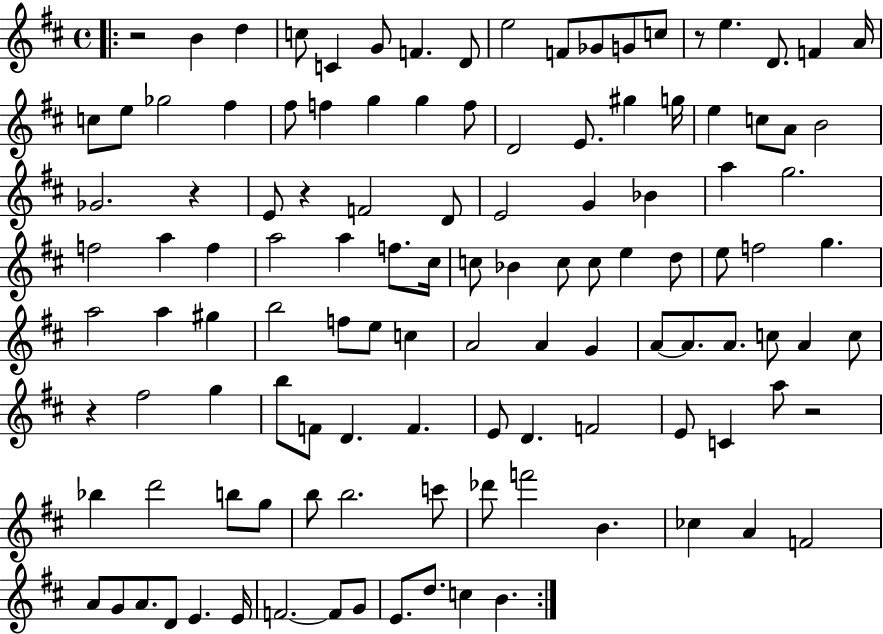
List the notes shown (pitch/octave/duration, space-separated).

R/h B4/q D5/q C5/e C4/q G4/e F4/q. D4/e E5/h F4/e Gb4/e G4/e C5/e R/e E5/q. D4/e. F4/q A4/s C5/e E5/e Gb5/h F#5/q F#5/e F5/q G5/q G5/q F5/e D4/h E4/e. G#5/q G5/s E5/q C5/e A4/e B4/h Gb4/h. R/q E4/e R/q F4/h D4/e E4/h G4/q Bb4/q A5/q G5/h. F5/h A5/q F5/q A5/h A5/q F5/e. C#5/s C5/e Bb4/q C5/e C5/e E5/q D5/e E5/e F5/h G5/q. A5/h A5/q G#5/q B5/h F5/e E5/e C5/q A4/h A4/q G4/q A4/e A4/e. A4/e. C5/e A4/q C5/e R/q F#5/h G5/q B5/e F4/e D4/q. F4/q. E4/e D4/q. F4/h E4/e C4/q A5/e R/h Bb5/q D6/h B5/e G5/e B5/e B5/h. C6/e Db6/e F6/h B4/q. Cb5/q A4/q F4/h A4/e G4/e A4/e. D4/e E4/q. E4/s F4/h. F4/e G4/e E4/e. D5/e. C5/q B4/q.